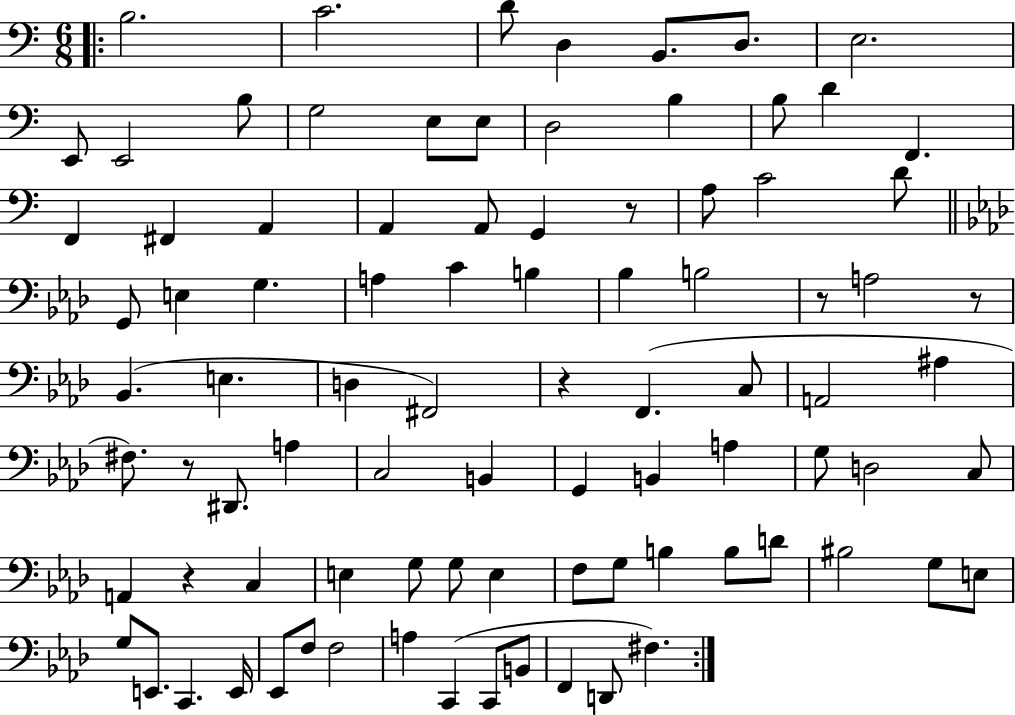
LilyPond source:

{
  \clef bass
  \numericTimeSignature
  \time 6/8
  \key c \major
  \repeat volta 2 { \bar ".|:" b2. | c'2. | d'8 d4 b,8. d8. | e2. | \break e,8 e,2 b8 | g2 e8 e8 | d2 b4 | b8 d'4 f,4. | \break f,4 fis,4 a,4 | a,4 a,8 g,4 r8 | a8 c'2 d'8 | \bar "||" \break \key aes \major g,8 e4 g4. | a4 c'4 b4 | bes4 b2 | r8 a2 r8 | \break bes,4.( e4. | d4 fis,2) | r4 f,4.( c8 | a,2 ais4 | \break fis8.) r8 dis,8. a4 | c2 b,4 | g,4 b,4 a4 | g8 d2 c8 | \break a,4 r4 c4 | e4 g8 g8 e4 | f8 g8 b4 b8 d'8 | bis2 g8 e8 | \break g8 e,8. c,4. e,16 | ees,8 f8 f2 | a4 c,4( c,8 b,8 | f,4 d,8 fis4.) | \break }
}